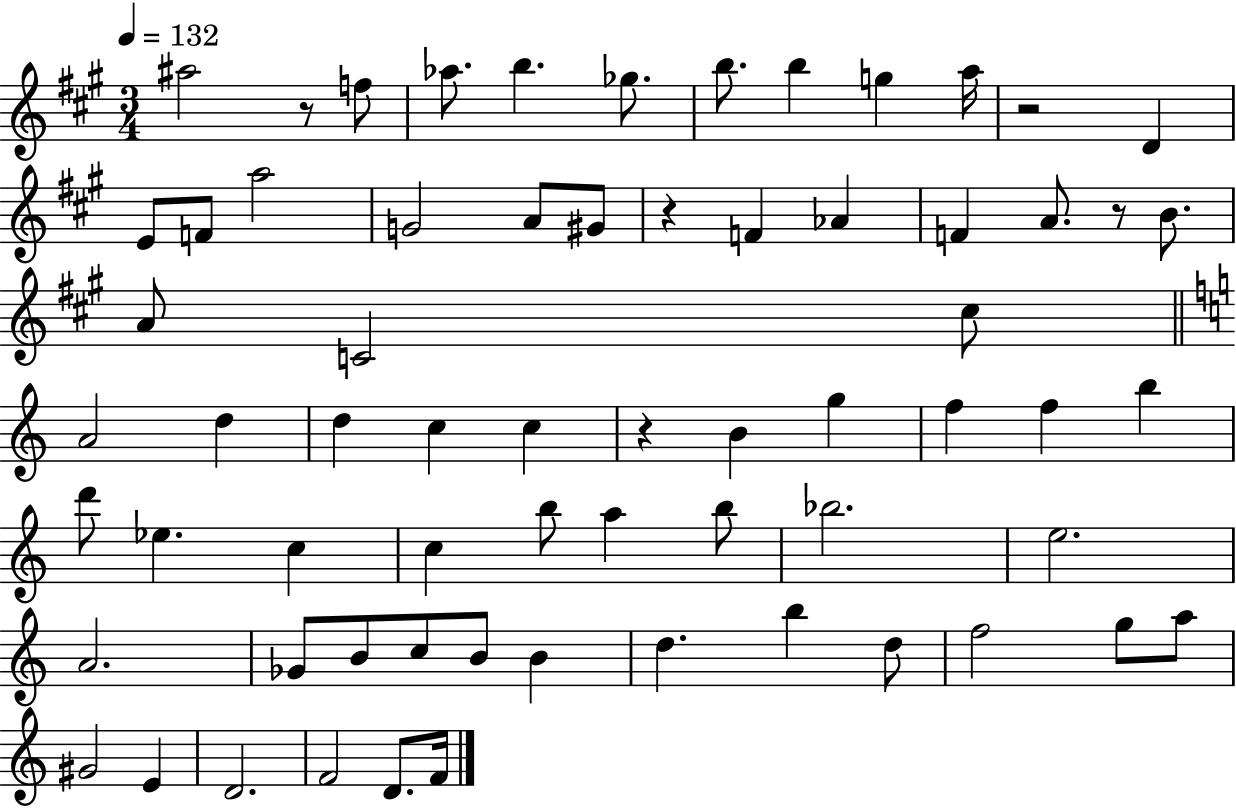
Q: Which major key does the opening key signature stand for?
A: A major